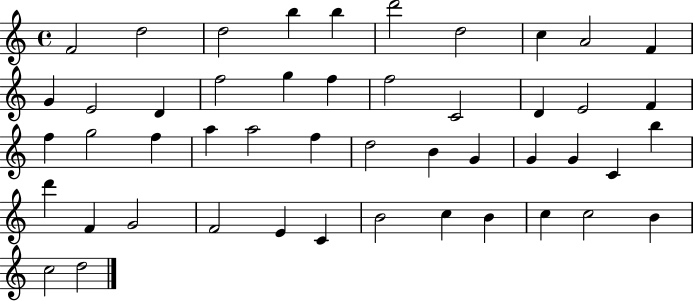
{
  \clef treble
  \time 4/4
  \defaultTimeSignature
  \key c \major
  f'2 d''2 | d''2 b''4 b''4 | d'''2 d''2 | c''4 a'2 f'4 | \break g'4 e'2 d'4 | f''2 g''4 f''4 | f''2 c'2 | d'4 e'2 f'4 | \break f''4 g''2 f''4 | a''4 a''2 f''4 | d''2 b'4 g'4 | g'4 g'4 c'4 b''4 | \break d'''4 f'4 g'2 | f'2 e'4 c'4 | b'2 c''4 b'4 | c''4 c''2 b'4 | \break c''2 d''2 | \bar "|."
}